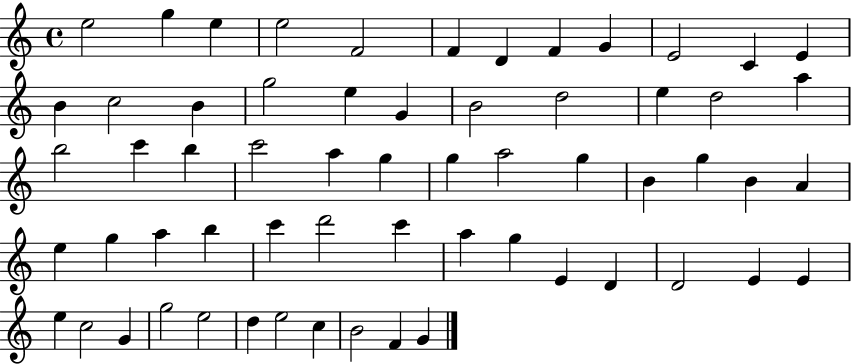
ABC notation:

X:1
T:
M:C
L:1/8
K:C
e4 g2 e2 | e4 F4 | F2 D2 F2 G2 | E4 C2 E2 |
B2 c4 B2 | g4 e2 G2 | B4 d4 | e2 d4 a2 |
b4 c'2 b2 | c'4 a2 g2 | g2 a4 g2 | B2 g2 B2 A2 |
e2 g2 a2 b2 | c'2 d'4 c'2 | a2 g2 E2 D2 | D4 E2 E2 |
e2 c4 G2 | g4 e4 | d2 e4 c2 | B4 F2 G2 |]